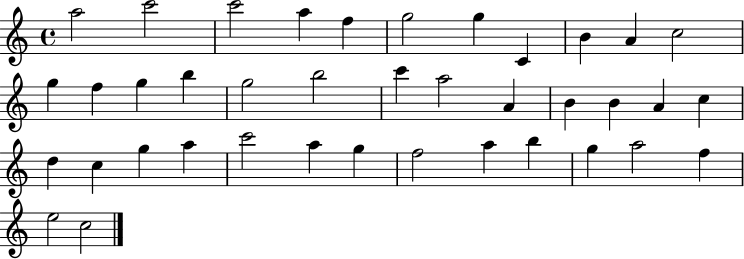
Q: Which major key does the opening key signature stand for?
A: C major